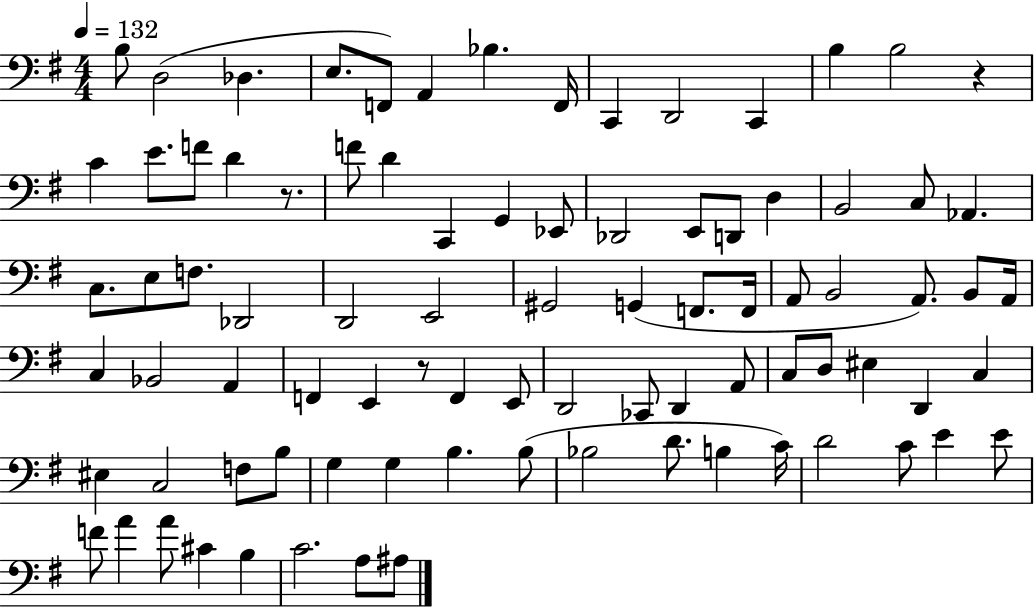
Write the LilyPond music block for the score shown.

{
  \clef bass
  \numericTimeSignature
  \time 4/4
  \key g \major
  \tempo 4 = 132
  b8 d2( des4. | e8. f,8) a,4 bes4. f,16 | c,4 d,2 c,4 | b4 b2 r4 | \break c'4 e'8. f'8 d'4 r8. | f'8 d'4 c,4 g,4 ees,8 | des,2 e,8 d,8 d4 | b,2 c8 aes,4. | \break c8. e8 f8. des,2 | d,2 e,2 | gis,2 g,4( f,8. f,16 | a,8 b,2 a,8.) b,8 a,16 | \break c4 bes,2 a,4 | f,4 e,4 r8 f,4 e,8 | d,2 ces,8 d,4 a,8 | c8 d8 eis4 d,4 c4 | \break eis4 c2 f8 b8 | g4 g4 b4. b8( | bes2 d'8. b4 c'16) | d'2 c'8 e'4 e'8 | \break f'8 a'4 a'8 cis'4 b4 | c'2. a8 ais8 | \bar "|."
}